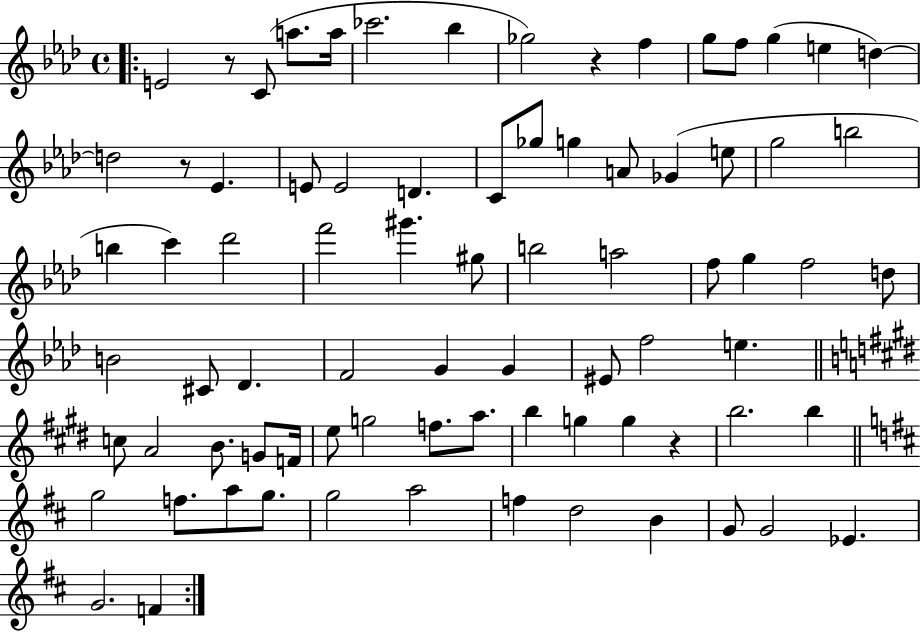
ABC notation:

X:1
T:
M:C
L:1/8
K:Ab
|: =E4 z (C =a3/2 =a/2 | _c'6 b2 | _g4) z2 f2 | g f (g2 =e2 =d2-) |
=d4 z E3 | =E =E4 =D3 | C _g =g2 =A (_G2 =e | g4 =b4 |
=b2 c'2) d'4 | f'4 ^g'3 ^g | =b4 =a4 | f g2 f4 =d |
=B4 ^C D3 | F4 G2 G2 | ^E f4 =e3 ||
K:E
=c A4 B3/2 =G =F/2 | e =g4 =f3/2 a3/2 | b2 =g2 =g2 z2 | b6 b2 ||
K:Bm
g4 =f3/2 a g3/2 | g4 a4 | =f2 d4 B2 | G G4 _E3 |
G6 =F2 :|